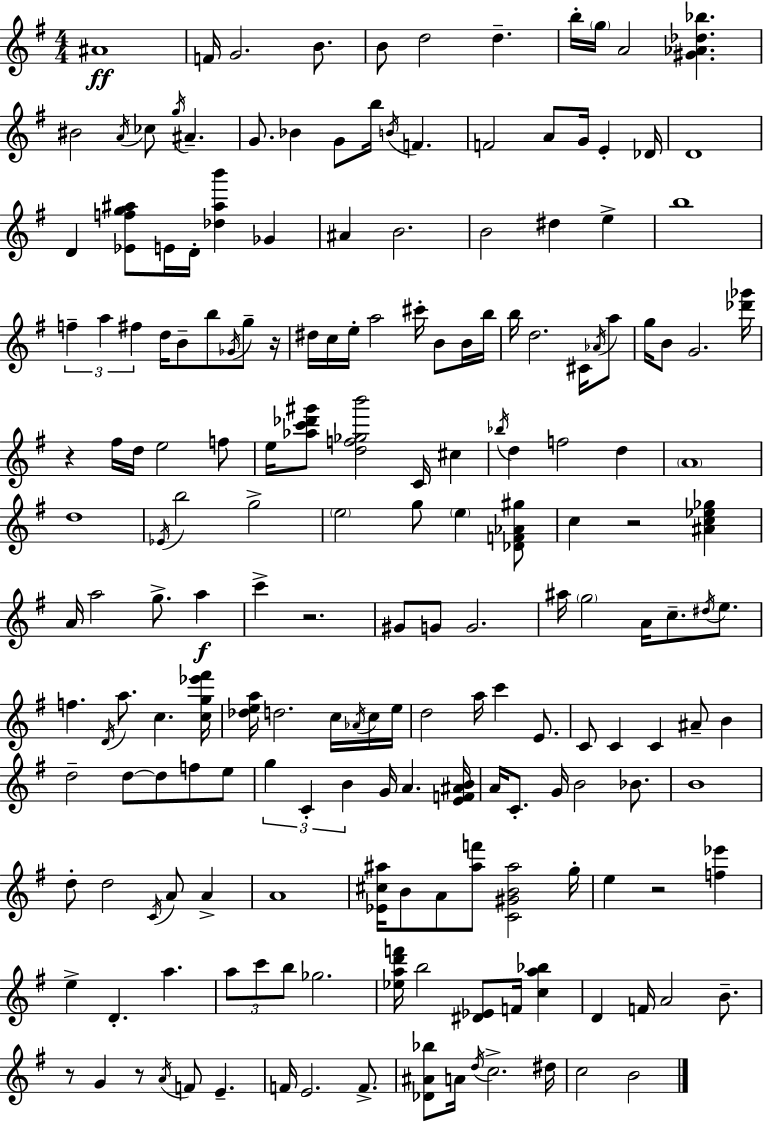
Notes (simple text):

A#4/w F4/s G4/h. B4/e. B4/e D5/h D5/q. B5/s G5/s A4/h [G#4,Ab4,Db5,Bb5]/q. B#4/h {A4/s} Cb5/e {G5/s} A#4/q. G4/e. Bb4/q G4/e B5/s {B4/s} F4/q. F4/h A4/e G4/s E4/q Db4/s D4/w D4/q [Eb4,F5,G5,A#5]/e E4/s D4/s [Db5,A#5,B6]/q Gb4/q A#4/q B4/h. B4/h D#5/q E5/q B5/w 3(F5/q A5/q F#5/q) D5/s B4/e B5/e {Gb4/s} G5/e R/s D#5/s C5/s E5/s A5/h C#6/s B4/e B4/s B5/s B5/s D5/h. C#4/s {Ab4/s} A5/e G5/s B4/e G4/h. [Db6,Gb6]/s R/q F#5/s D5/s E5/h F5/e E5/s [Ab5,C6,Db6,G#6]/e [D5,F5,Gb5,B6]/h C4/s C#5/q {Bb5/s} D5/q F5/h D5/q A4/w D5/w {Eb4/s} B5/h G5/h E5/h G5/e E5/q [Db4,F4,Ab4,G#5]/e C5/q R/h [A#4,C5,Eb5,Gb5]/q A4/s A5/h G5/e. A5/q C6/q R/h. G#4/e G4/e G4/h. A#5/s G5/h A4/s C5/e. {D#5/s} E5/e. F5/q. {D4/s} A5/e. C5/q. [C5,G5,Eb6,F#6]/s [Db5,E5,A5]/s D5/h. C5/s {Ab4/s} C5/s E5/s D5/h A5/s C6/q E4/e. C4/e C4/q C4/q A#4/e B4/q D5/h D5/e D5/e F5/e E5/e 3(G5/q C4/q B4/q) G4/s A4/q. [E4,F4,A#4,B4]/s A4/s C4/e. G4/s B4/h Bb4/e. B4/w D5/e D5/h {C4/s} A4/e A4/q A4/w [Eb4,C#5,A#5]/s B4/e A4/e [A#5,F6]/e [C4,G#4,B4,A#5]/h G5/s E5/q R/h [F5,Eb6]/q E5/q D4/q. A5/q. 3(A5/e C6/e B5/e) Gb5/h. [Eb5,A5,D6,F6]/s B5/h [D#4,Eb4]/e F4/s [C5,A5,Bb5]/q D4/q F4/s A4/h B4/e. R/e G4/q R/e {A4/s} F4/e E4/q. F4/s E4/h. F4/e. [Db4,A#4,Bb5]/e A4/s {D5/s} C5/h. D#5/s C5/h B4/h